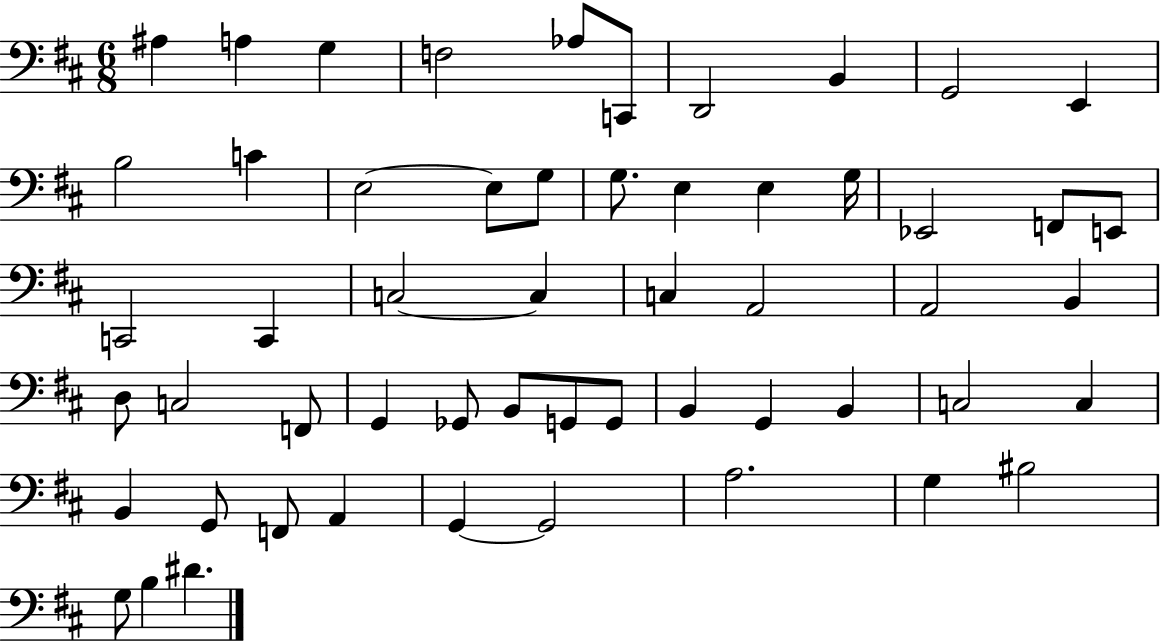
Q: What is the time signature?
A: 6/8